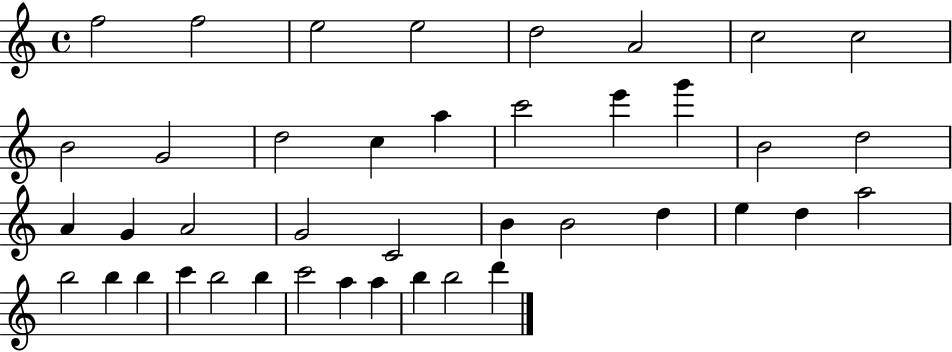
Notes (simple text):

F5/h F5/h E5/h E5/h D5/h A4/h C5/h C5/h B4/h G4/h D5/h C5/q A5/q C6/h E6/q G6/q B4/h D5/h A4/q G4/q A4/h G4/h C4/h B4/q B4/h D5/q E5/q D5/q A5/h B5/h B5/q B5/q C6/q B5/h B5/q C6/h A5/q A5/q B5/q B5/h D6/q